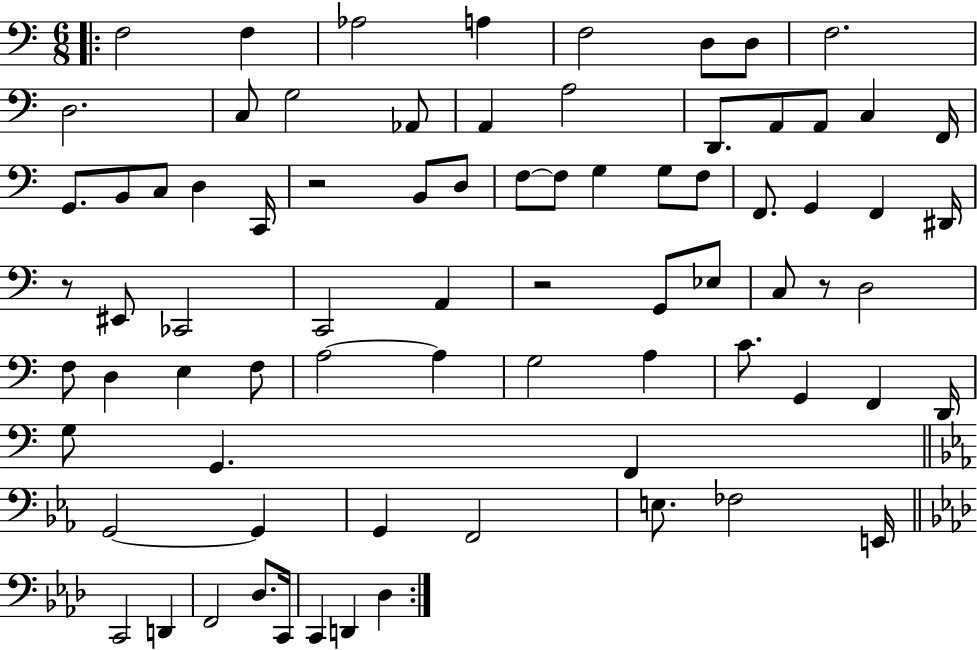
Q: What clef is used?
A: bass